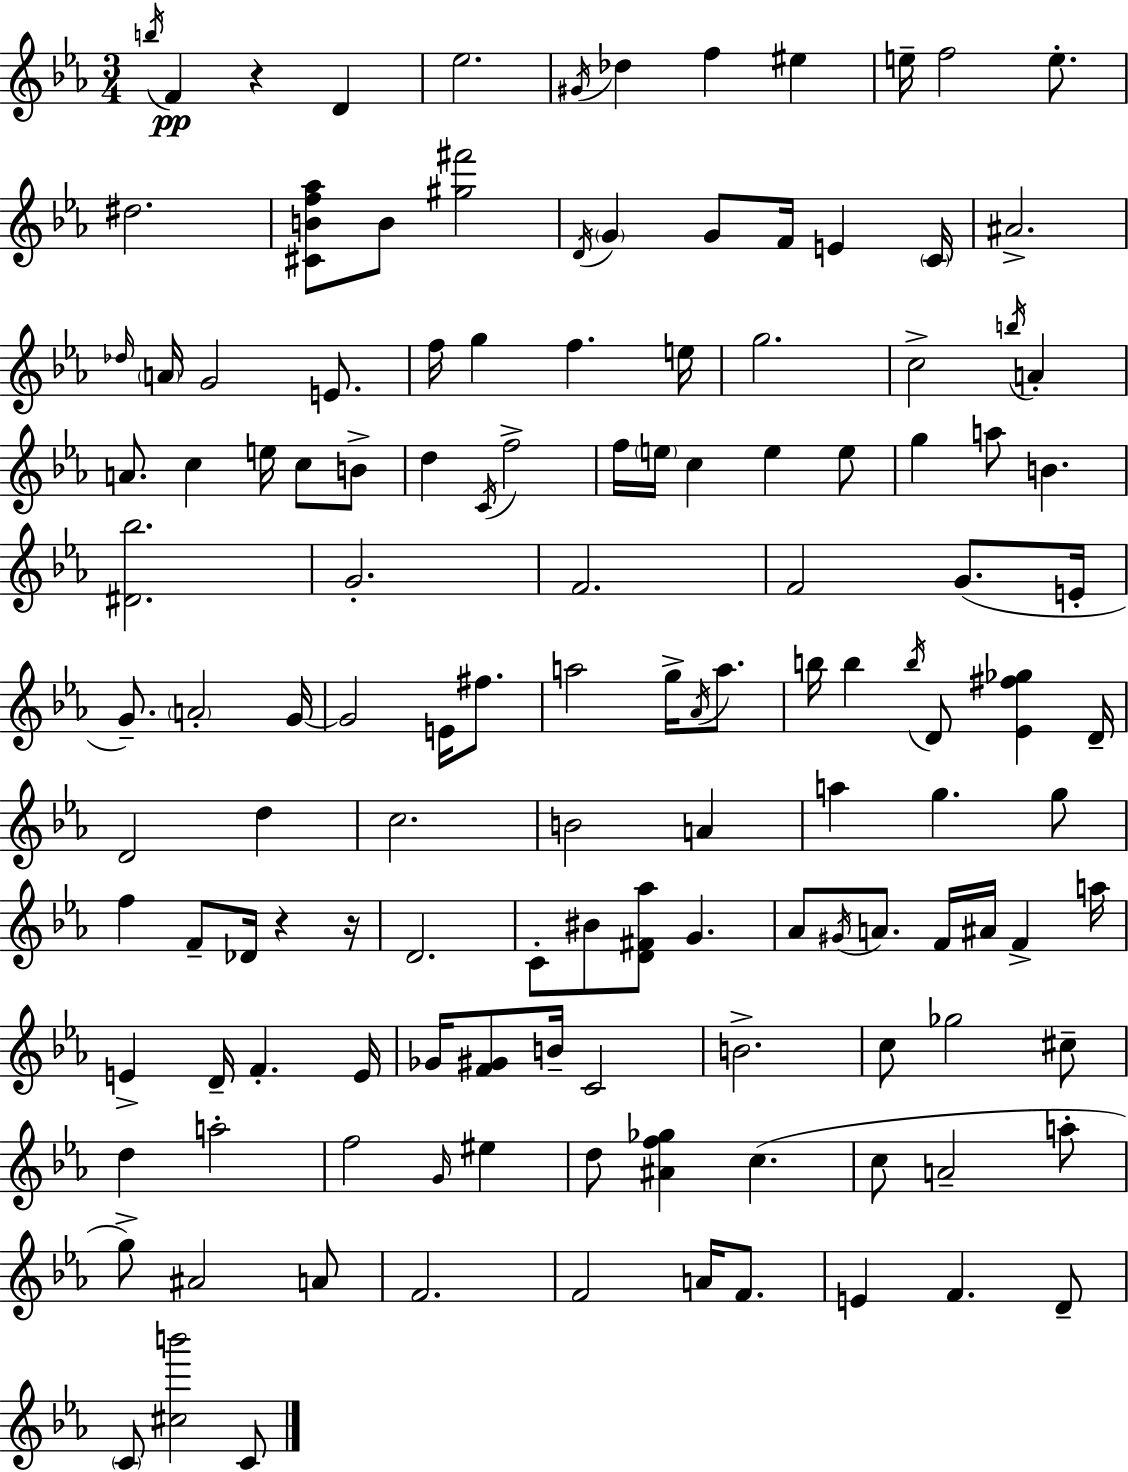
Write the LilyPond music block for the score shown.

{
  \clef treble
  \numericTimeSignature
  \time 3/4
  \key c \minor
  \acciaccatura { b''16 }\pp f'4 r4 d'4 | ees''2. | \acciaccatura { gis'16 } des''4 f''4 eis''4 | e''16-- f''2 e''8.-. | \break dis''2. | <cis' b' f'' aes''>8 b'8 <gis'' fis'''>2 | \acciaccatura { d'16 } \parenthesize g'4 g'8 f'16 e'4 \parenthesize c'16 | ais'2.-> | \break \grace { des''16 } \parenthesize a'16 g'2 e'8. | f''16 g''4 f''4. e''16 | g''2. | c''2-> \acciaccatura { b''16 } a'4-. | \break a'8. c''4 e''16 c''8 b'8-> | d''4 \acciaccatura { c'16 } f''2-> | f''16 \parenthesize e''16 c''4 e''4 e''8 | g''4 a''8 b'4. | \break <dis' bes''>2. | g'2.-. | f'2. | f'2 g'8.( e'16-. | \break g'8.--) \parenthesize a'2-. g'16~ | g'2 e'16 fis''8. | a''2 g''16-> \acciaccatura { aes'16 } a''8. | b''16 b''4 \acciaccatura { b''16 } d'8 <ees' fis'' ges''>4 d'16-- | \break d'2 d''4 | c''2. | b'2 a'4 | a''4 g''4. g''8 | \break f''4 f'8-- des'16 r4 r16 | d'2. | c'8-. bis'8 <d' fis' aes''>8 g'4. | aes'8 \acciaccatura { gis'16 } a'8. f'16 ais'16 f'4-> a''16 | \break e'4-> d'16-- f'4.-. e'16 | ges'16 <f' gis'>8 b'16-- c'2 | b'2.-> | c''8 ges''2 cis''8-- | \break d''4 a''2-. | f''2 \grace { g'16 } eis''4 | d''8 <ais' f'' ges''>4 c''4.( | c''8 a'2-- a''8-. | \break g''8->) ais'2 a'8 | f'2. | f'2 a'16 f'8. | e'4 f'4. d'8-- | \break \parenthesize c'8 <cis'' b'''>2 c'8 | \bar "|."
}